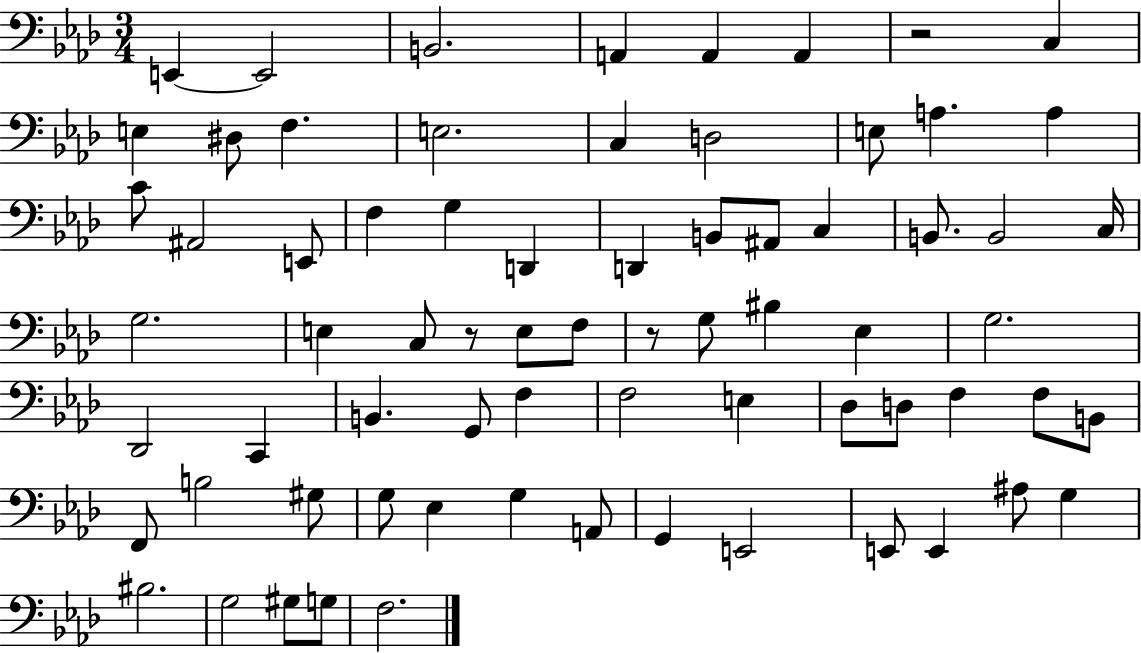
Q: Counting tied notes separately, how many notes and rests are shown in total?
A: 71